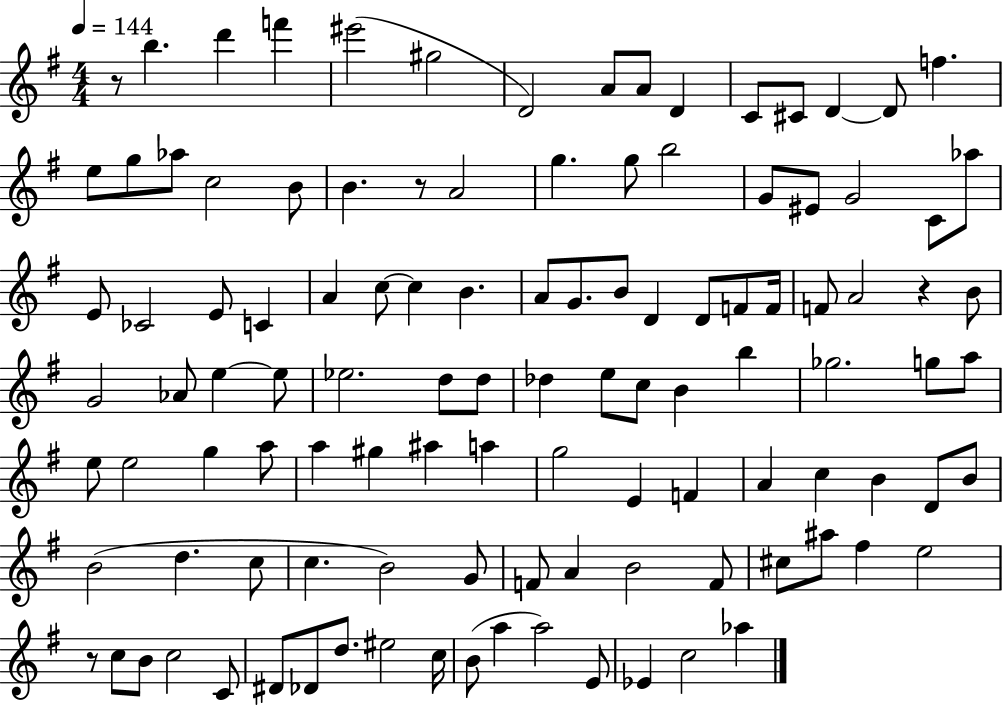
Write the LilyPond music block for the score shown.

{
  \clef treble
  \numericTimeSignature
  \time 4/4
  \key g \major
  \tempo 4 = 144
  r8 b''4. d'''4 f'''4 | eis'''2( gis''2 | d'2) a'8 a'8 d'4 | c'8 cis'8 d'4~ d'8 f''4. | \break e''8 g''8 aes''8 c''2 b'8 | b'4. r8 a'2 | g''4. g''8 b''2 | g'8 eis'8 g'2 c'8 aes''8 | \break e'8 ces'2 e'8 c'4 | a'4 c''8~ c''4 b'4. | a'8 g'8. b'8 d'4 d'8 f'8 f'16 | f'8 a'2 r4 b'8 | \break g'2 aes'8 e''4~ e''8 | ees''2. d''8 d''8 | des''4 e''8 c''8 b'4 b''4 | ges''2. g''8 a''8 | \break e''8 e''2 g''4 a''8 | a''4 gis''4 ais''4 a''4 | g''2 e'4 f'4 | a'4 c''4 b'4 d'8 b'8 | \break b'2( d''4. c''8 | c''4. b'2) g'8 | f'8 a'4 b'2 f'8 | cis''8 ais''8 fis''4 e''2 | \break r8 c''8 b'8 c''2 c'8 | dis'8 des'8 d''8. eis''2 c''16 | b'8( a''4 a''2) e'8 | ees'4 c''2 aes''4 | \break \bar "|."
}